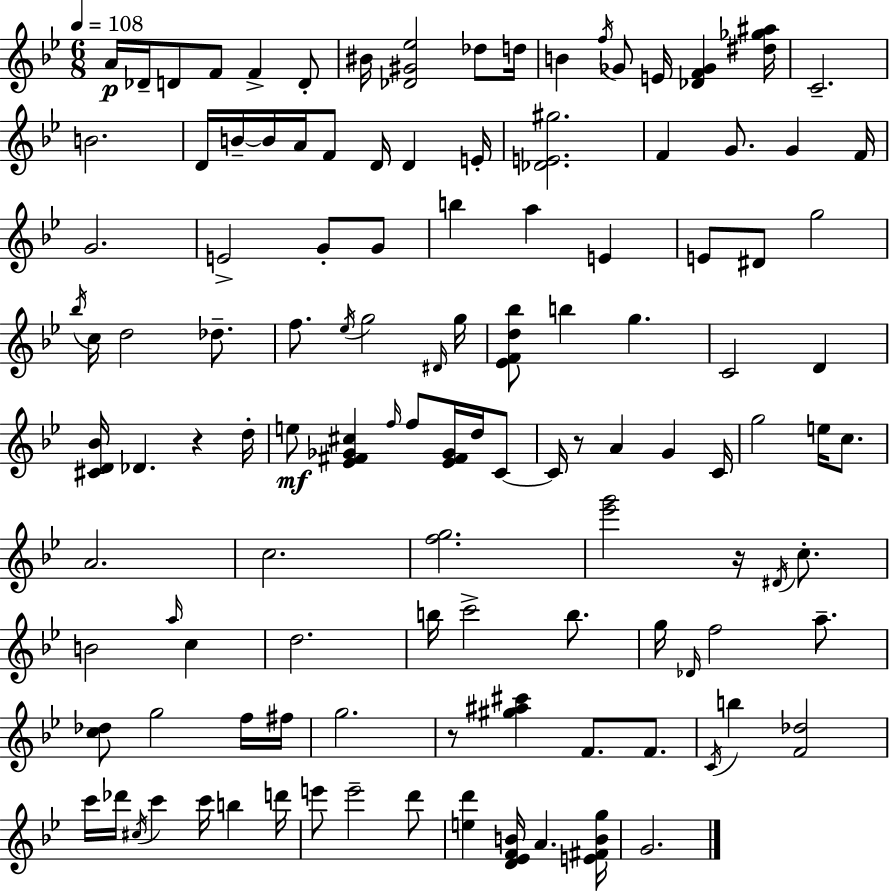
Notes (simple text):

A4/s Db4/s D4/e F4/e F4/q D4/e B#4/s [Db4,G#4,Eb5]/h Db5/e D5/s B4/q {F5/s} Gb4/e E4/s [Db4,F4,Gb4]/q [D#5,Gb5,A#5]/s C4/h. B4/h. D4/s B4/s B4/s A4/s F4/e D4/s D4/q E4/s [Db4,E4,G#5]/h. F4/q G4/e. G4/q F4/s G4/h. E4/h G4/e G4/e B5/q A5/q E4/q E4/e D#4/e G5/h {Bb5/s} C5/s D5/h Db5/e. F5/e. {Eb5/s} G5/h {D#4/s} G5/s [Eb4,F4,D5,Bb5]/e B5/q G5/q. C4/h D4/q [C#4,D4,Bb4]/s Db4/q. R/q D5/s E5/e [Eb4,F#4,Gb4,C#5]/q {F5/s} F5/e [Eb4,F#4,Gb4]/s D5/s C4/e C4/s R/e A4/q G4/q C4/s G5/h E5/s C5/e. A4/h. C5/h. [F5,G5]/h. [Eb6,G6]/h R/s {D#4/s} C5/e. B4/h {A5/s} C5/q D5/h. B5/s C6/h B5/e. G5/s {Db4/s} F5/h A5/e. [C5,Db5]/e G5/h F5/s F#5/s G5/h. R/e [G#5,A#5,C#6]/q F4/e. F4/e. {C4/s} B5/q [F4,Db5]/h C6/s Db6/s {C#5/s} C6/q C6/s B5/q D6/s E6/e E6/h D6/e [E5,D6]/q [D4,Eb4,F4,B4]/s A4/q. [E4,F#4,B4,G5]/s G4/h.